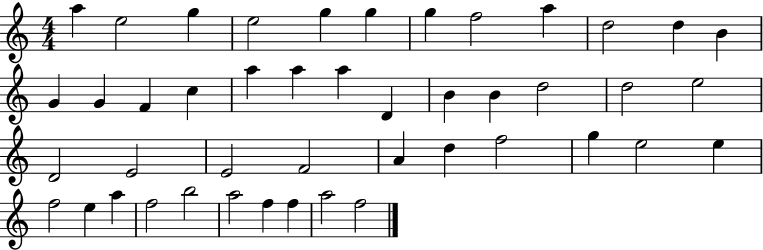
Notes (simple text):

A5/q E5/h G5/q E5/h G5/q G5/q G5/q F5/h A5/q D5/h D5/q B4/q G4/q G4/q F4/q C5/q A5/q A5/q A5/q D4/q B4/q B4/q D5/h D5/h E5/h D4/h E4/h E4/h F4/h A4/q D5/q F5/h G5/q E5/h E5/q F5/h E5/q A5/q F5/h B5/h A5/h F5/q F5/q A5/h F5/h